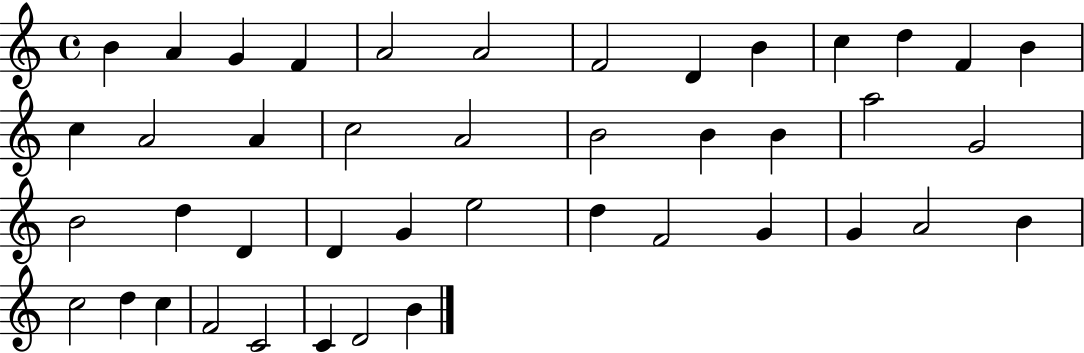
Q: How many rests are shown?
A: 0